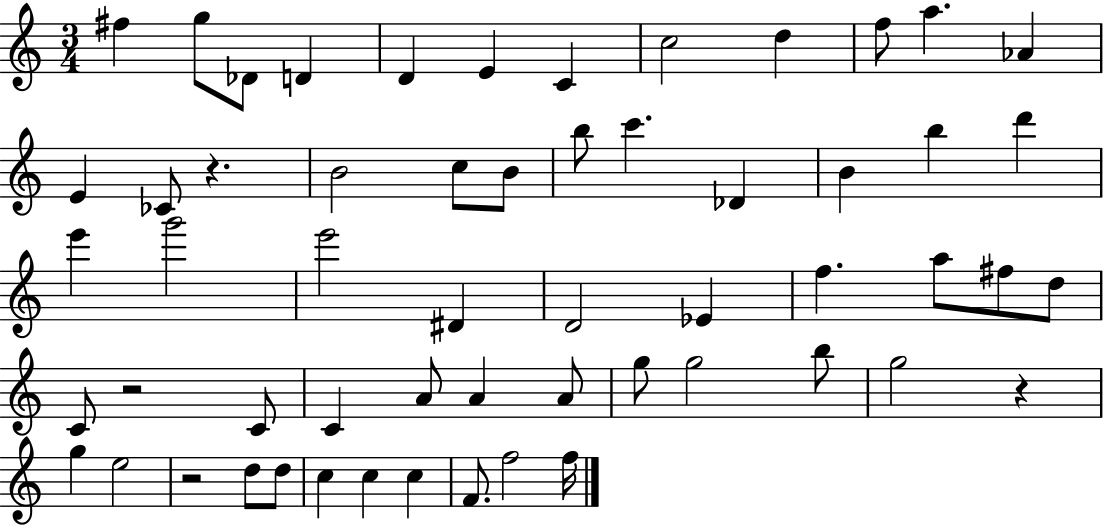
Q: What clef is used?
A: treble